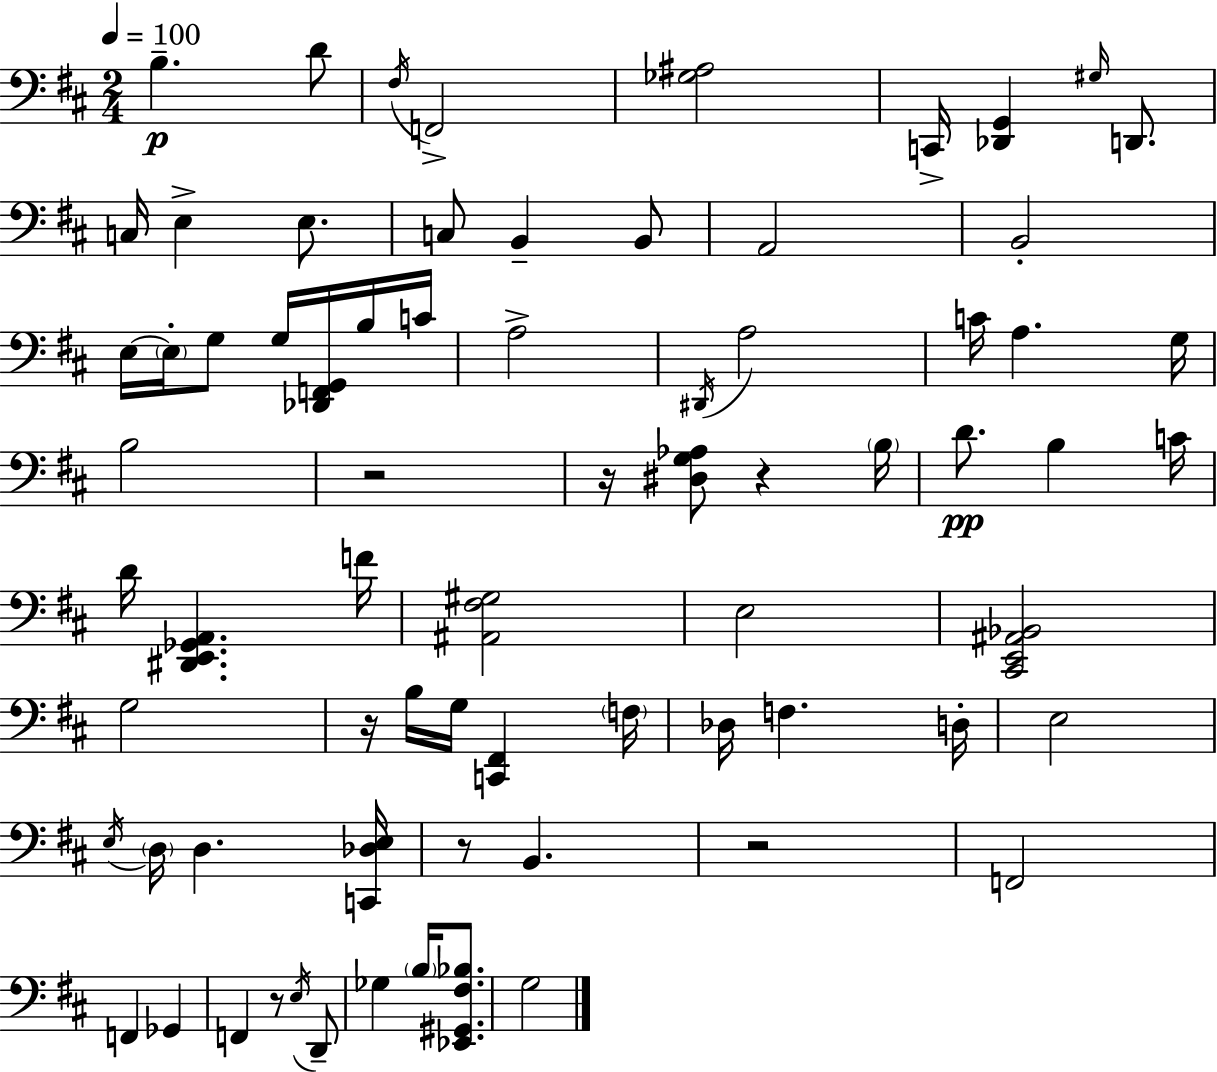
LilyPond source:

{
  \clef bass
  \numericTimeSignature
  \time 2/4
  \key d \major
  \tempo 4 = 100
  b4.--\p d'8 | \acciaccatura { fis16 } f,2-> | <ges ais>2 | c,16-> <des, g,>4 \grace { gis16 } d,8. | \break c16 e4-> e8. | c8 b,4-- b,8 | a,2 | b,2-. | \break e16~ \parenthesize e16-. g8 g16 <des, f, g,>16 b16 c'16 | a2-> | \acciaccatura { dis,16 } a2 | c'16 a4. g16 | \break b2 | r2 | r16 <dis g aes>8 r4 \parenthesize b16 | d'8.\pp b4 c'16 | \break d'16 <dis, e, ges, a,>4. f'16 | <ais, fis gis>2 | e2 | <cis, e, ais, bes,>2 | \break g2 | r16 b16 g16 <c, fis,>4 \parenthesize f16 | des16 f4. d16-. | e2 | \break \acciaccatura { e16 } \parenthesize d16 d4. <c, des e>16 | r8 b,4. | r2 | f,2 | \break f,4 ges,4 | f,4 r8 \acciaccatura { e16 } d,8-- | ges4 \parenthesize b16 <ees, gis, fis bes>8. | g2 | \break \bar "|."
}